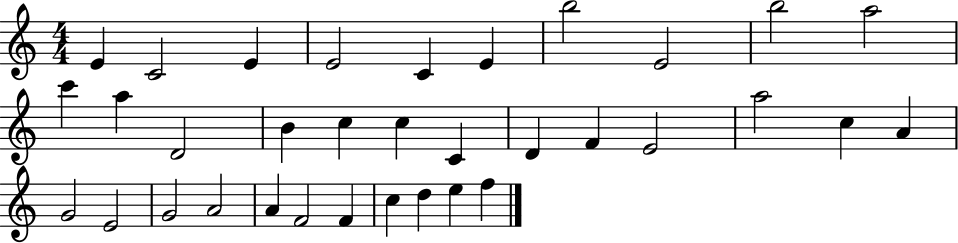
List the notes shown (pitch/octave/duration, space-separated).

E4/q C4/h E4/q E4/h C4/q E4/q B5/h E4/h B5/h A5/h C6/q A5/q D4/h B4/q C5/q C5/q C4/q D4/q F4/q E4/h A5/h C5/q A4/q G4/h E4/h G4/h A4/h A4/q F4/h F4/q C5/q D5/q E5/q F5/q